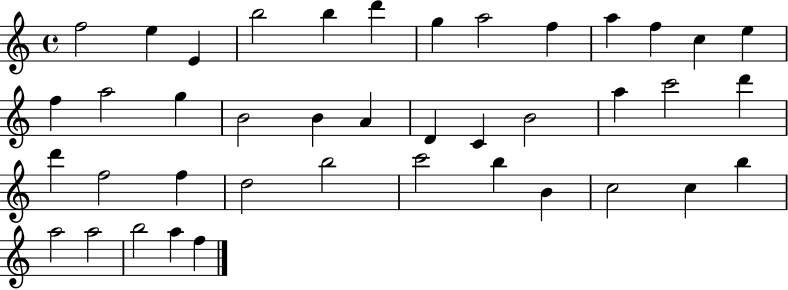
{
  \clef treble
  \time 4/4
  \defaultTimeSignature
  \key c \major
  f''2 e''4 e'4 | b''2 b''4 d'''4 | g''4 a''2 f''4 | a''4 f''4 c''4 e''4 | \break f''4 a''2 g''4 | b'2 b'4 a'4 | d'4 c'4 b'2 | a''4 c'''2 d'''4 | \break d'''4 f''2 f''4 | d''2 b''2 | c'''2 b''4 b'4 | c''2 c''4 b''4 | \break a''2 a''2 | b''2 a''4 f''4 | \bar "|."
}